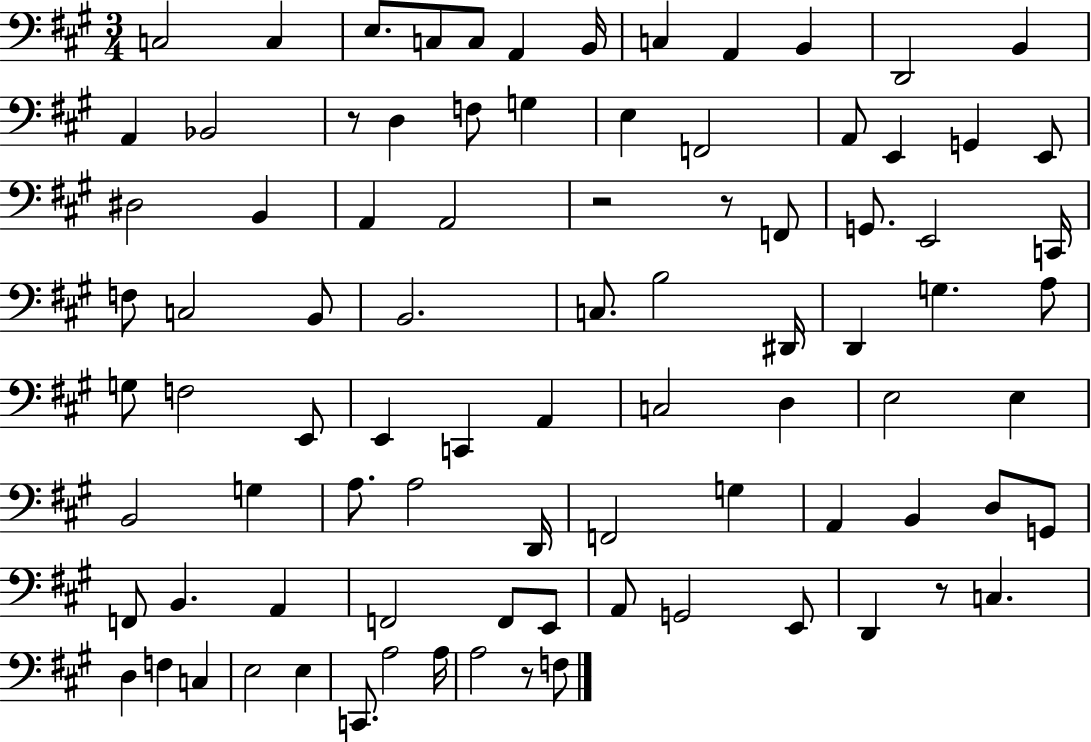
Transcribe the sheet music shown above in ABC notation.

X:1
T:
M:3/4
L:1/8
K:A clef=bass
=C,4 =C,2 | E,3/2 =C, =C, A,,2 B,,/2 | =C,2 A,,2 B,,2 | D,,4 B,,2 |
A,,2 _B,,4 | z D,2 =F, =G,2 | E,2 =F,,4 | A,, E,,2 =G,,2 E,, |
^D,4 B,,2 | A,,2 A,,4 | z4 z =F,, | =G,,3/2 E,,4 =C,,/2 |
=F, =C,4 B,, | B,,6 | =C,3/2 B,4 ^D,,/2 | D,,2 =G,3 A, |
=G, =F,4 E,, | E,,2 =C,,2 A,,2 | =C,4 D,2 | E,4 E,2 |
B,,4 =G,2 | A,3/2 A,4 D,,/2 | =F,,4 =G,2 | A,,2 B,,2 D, =G,, |
=F,, B,,3 A,,2 | =F,,4 =F,, E,, | A,, =G,,4 E,, | D,,2 z =C,3 |
D,2 =F,2 =C,2 | E,4 E,2 | =C,,3/2 A,4 A,/2 | A,4 z =F, |]